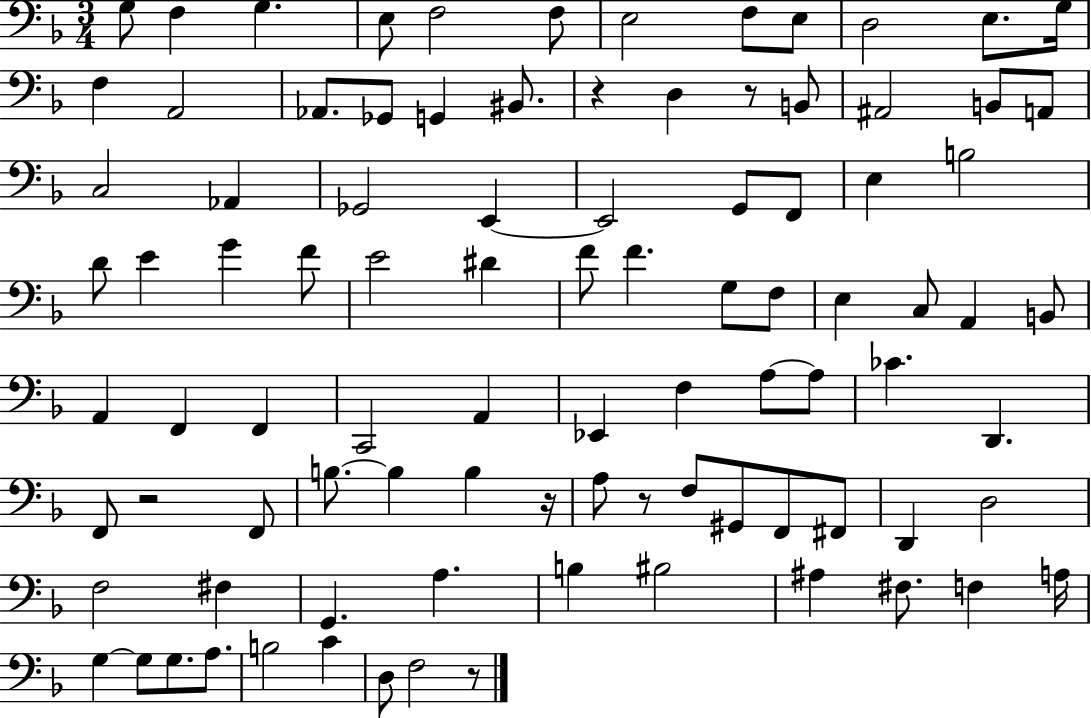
G3/e F3/q G3/q. E3/e F3/h F3/e E3/h F3/e E3/e D3/h E3/e. G3/s F3/q A2/h Ab2/e. Gb2/e G2/q B#2/e. R/q D3/q R/e B2/e A#2/h B2/e A2/e C3/h Ab2/q Gb2/h E2/q E2/h G2/e F2/e E3/q B3/h D4/e E4/q G4/q F4/e E4/h D#4/q F4/e F4/q. G3/e F3/e E3/q C3/e A2/q B2/e A2/q F2/q F2/q C2/h A2/q Eb2/q F3/q A3/e A3/e Cb4/q. D2/q. F2/e R/h F2/e B3/e. B3/q B3/q R/s A3/e R/e F3/e G#2/e F2/e F#2/e D2/q D3/h F3/h F#3/q G2/q. A3/q. B3/q B#3/h A#3/q F#3/e. F3/q A3/s G3/q G3/e G3/e. A3/e. B3/h C4/q D3/e F3/h R/e